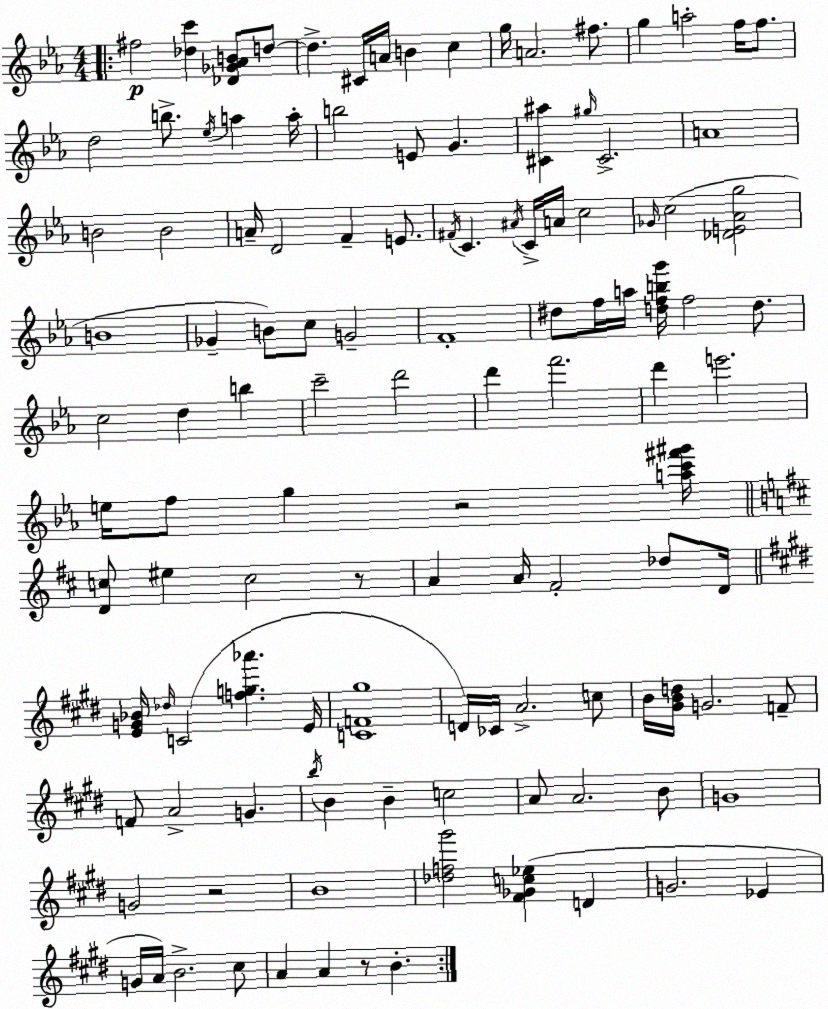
X:1
T:
M:4/4
L:1/8
K:Eb
|: !p!^f4 [_dc']2 [_D_GA=B] =d- | !accent!d3 ^C/2 =A/2 =B2 =c2 | g/2 =A6 ^f3/2 | g2 .=a4 f/2 f3/2 |
d4 !accent!=b3/2 {/e/2} =a2 .=a/2 | =b4 =E G3 | [^C^a]2 {^g/2} !accent!^C6 | =A8 |
=B4 =B4 | !tenuto!=A/2 D4 !tenuto!F2 =E3/2 | {/^F/2} C3 {/^A/2} !accent!C/2 =A/2 c4 | {_G/2} (c4 [_D=EA=g]4 |
=B8 | !tenuto!_G2 =B) c !tenuto!=G4 | .F8 | ^d f/2 =a/2 [=df=bg']/2 f4 =d3/2 |
c4 d2 =b2 | !tenuto!c'4 d'4 | d'2 f'6 | d'2 =e'6 |
=e/2 f g2 z4 [=ac'^f'^g']/2 ||
K:D
[D=c] ^e2 =c4 z | A2 A/2 .F4 _d =D/2 ||
K:E
[E=G_B]/2 {_d/2} (=C4 [=f=g_a']3 E/2 | [=C=Fg]8 | =D/2) _C/2 !accent!A6 =c | B/2 [GB=d]/2 =G6 !tenuto!=F |
=F !accent!A4 =G3 | {/b/2} B2 !tenuto!B2 =c4 | A A6 B | =G8 |
=G4 z4 | B8 | [_d=fg']4 ([^F_G=c_e]2 =D2 | =G6 _E2 |
=G/2 A/2) !accent!B6 c | A2 A2 z .B3 :|